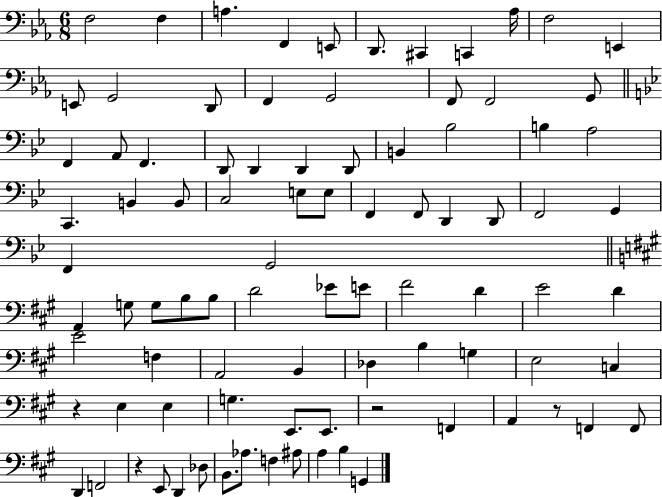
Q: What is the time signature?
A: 6/8